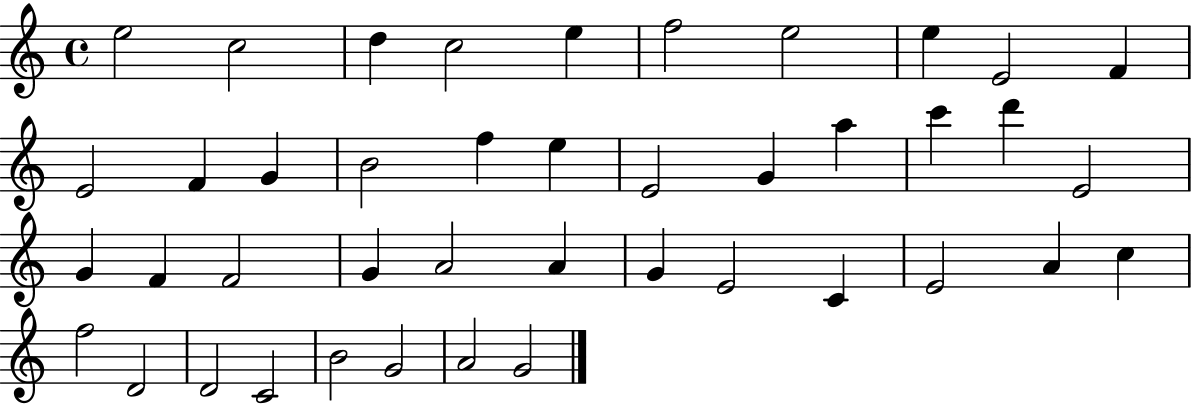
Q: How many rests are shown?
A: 0